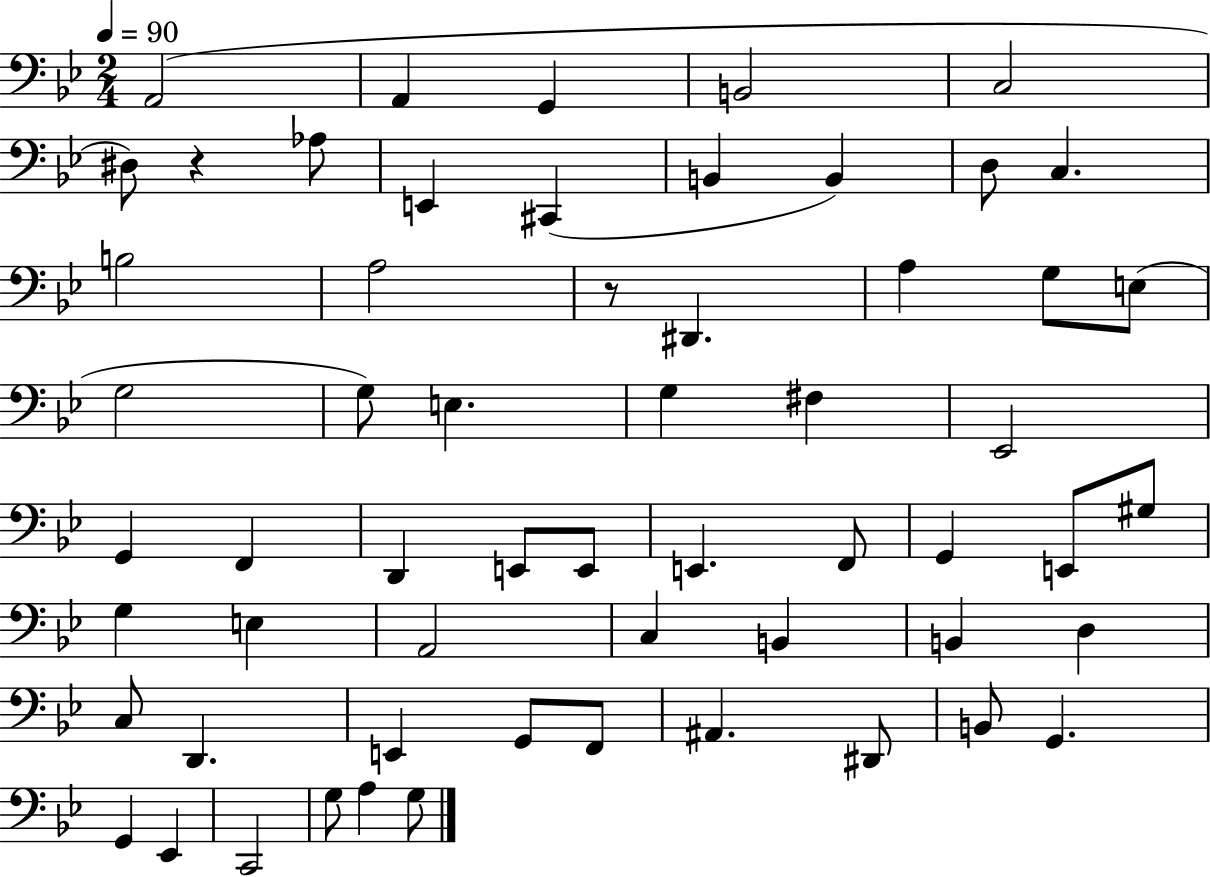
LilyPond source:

{
  \clef bass
  \numericTimeSignature
  \time 2/4
  \key bes \major
  \tempo 4 = 90
  a,2( | a,4 g,4 | b,2 | c2 | \break dis8) r4 aes8 | e,4 cis,4( | b,4 b,4) | d8 c4. | \break b2 | a2 | r8 dis,4. | a4 g8 e8( | \break g2 | g8) e4. | g4 fis4 | ees,2 | \break g,4 f,4 | d,4 e,8 e,8 | e,4. f,8 | g,4 e,8 gis8 | \break g4 e4 | a,2 | c4 b,4 | b,4 d4 | \break c8 d,4. | e,4 g,8 f,8 | ais,4. dis,8 | b,8 g,4. | \break g,4 ees,4 | c,2 | g8 a4 g8 | \bar "|."
}